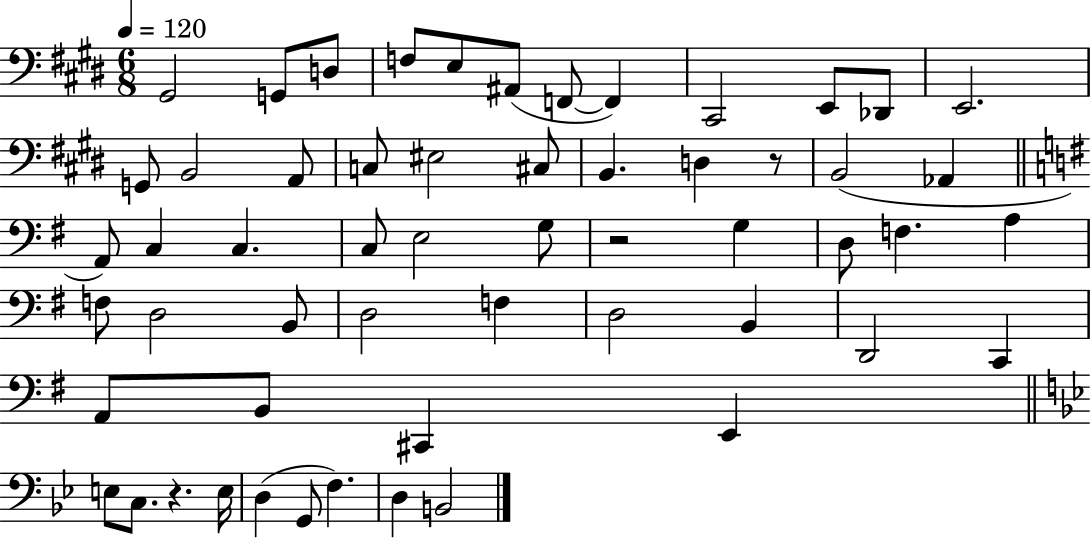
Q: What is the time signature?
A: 6/8